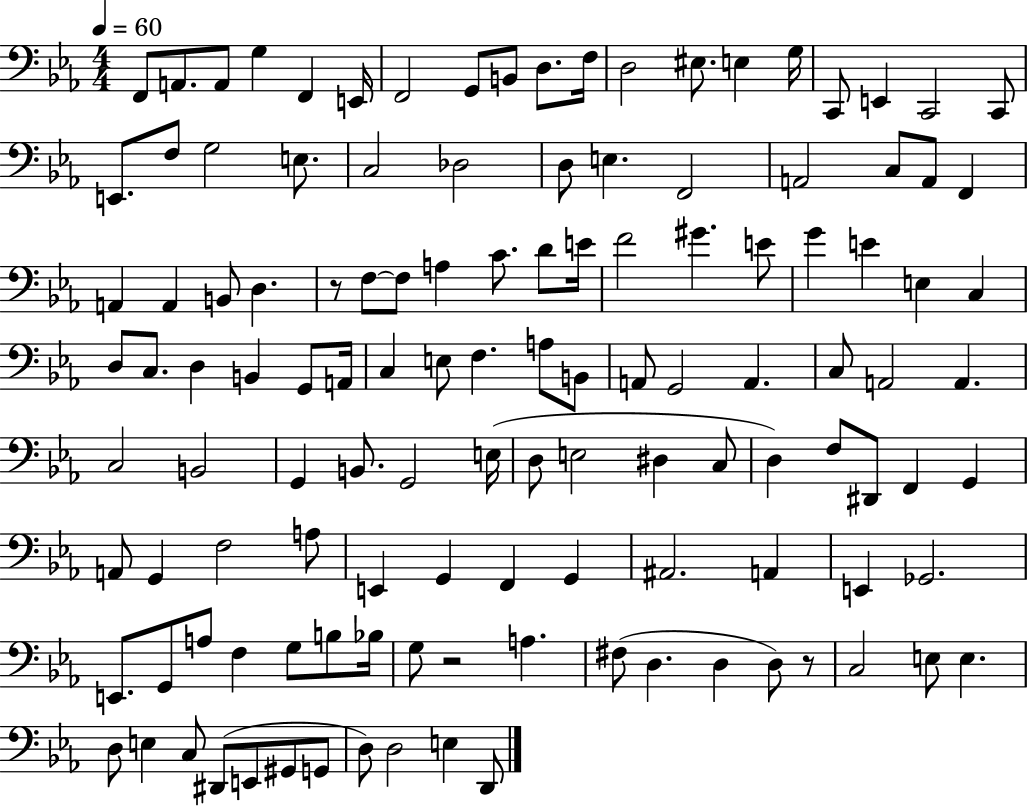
{
  \clef bass
  \numericTimeSignature
  \time 4/4
  \key ees \major
  \tempo 4 = 60
  f,8 a,8. a,8 g4 f,4 e,16 | f,2 g,8 b,8 d8. f16 | d2 eis8. e4 g16 | c,8 e,4 c,2 c,8 | \break e,8. f8 g2 e8. | c2 des2 | d8 e4. f,2 | a,2 c8 a,8 f,4 | \break a,4 a,4 b,8 d4. | r8 f8~ f8 a4 c'8. d'8 e'16 | f'2 gis'4. e'8 | g'4 e'4 e4 c4 | \break d8 c8. d4 b,4 g,8 a,16 | c4 e8 f4. a8 b,8 | a,8 g,2 a,4. | c8 a,2 a,4. | \break c2 b,2 | g,4 b,8. g,2 e16( | d8 e2 dis4 c8 | d4) f8 dis,8 f,4 g,4 | \break a,8 g,4 f2 a8 | e,4 g,4 f,4 g,4 | ais,2. a,4 | e,4 ges,2. | \break e,8. g,8 a8 f4 g8 b8 bes16 | g8 r2 a4. | fis8( d4. d4 d8) r8 | c2 e8 e4. | \break d8 e4 c8 dis,8( e,8 gis,8 g,8 | d8) d2 e4 d,8 | \bar "|."
}